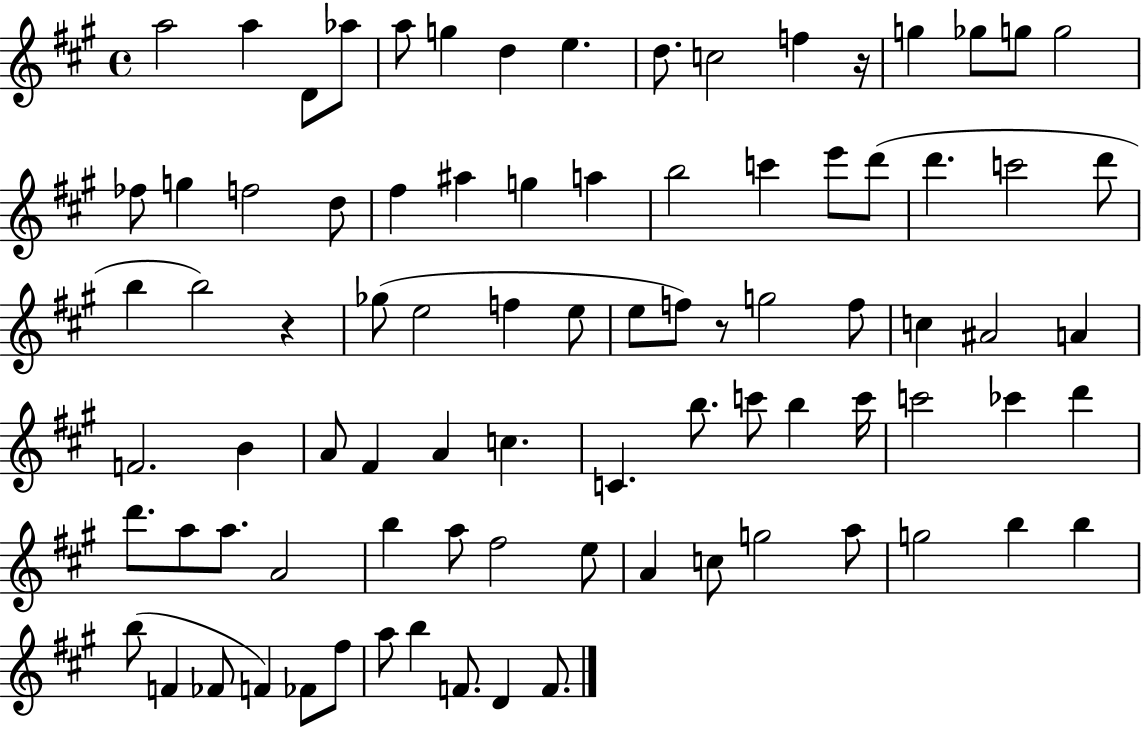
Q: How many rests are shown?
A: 3